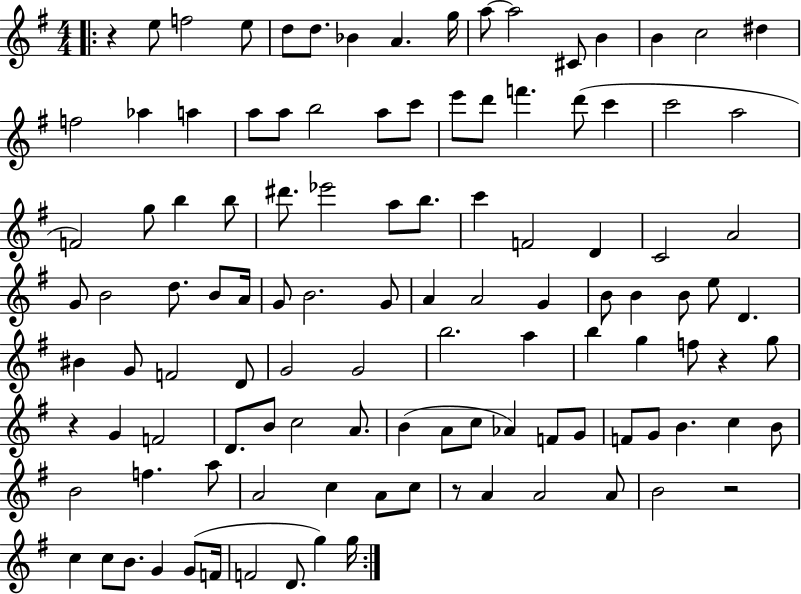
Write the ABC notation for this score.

X:1
T:
M:4/4
L:1/8
K:G
|: z2 e =f4 e | d d3/2 _B2 A3 g/2 | a- a4 ^C B2 | B2 c4 ^d2 |
=f4 _a2 =a2 | a a b4 a c' | e' d' =f'3 (d' c'2 | c'4 a4 |
=F4) g b2 b | ^d'3/2 _e'4 a b3/2 | c'2 =F4 D2 | C4 A4 |
G B4 d3/2 B A/2 | G B6 G | A2 A4 G2 | B B2 B e D3 |
^B2 G =F4 D | G4 G4 | b6 a2 | b2 g2 =f z2 g |
z2 G2 =F4 | D3/2 B c4 A3/2 | (B2 A c _A2) =F G | =F G B3 c2 B |
B4 =f3 a | A4 c2 A c | z A2 A4 A | B4 z4 |
c2 c B3/2 G2 (G =F/2 | =F4 D3/2 g2) g/2 :|